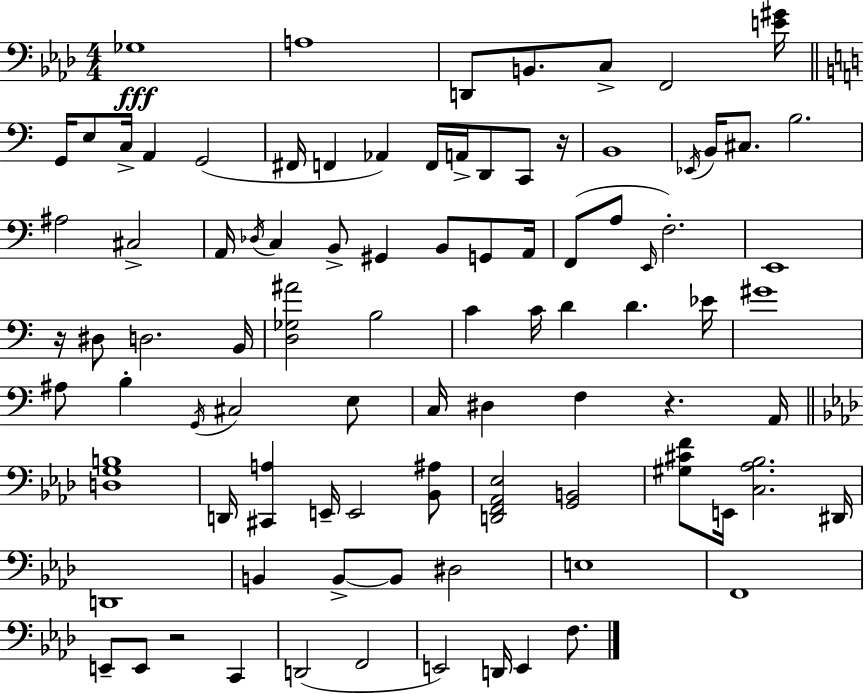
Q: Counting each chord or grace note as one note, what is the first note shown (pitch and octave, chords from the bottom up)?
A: Gb3